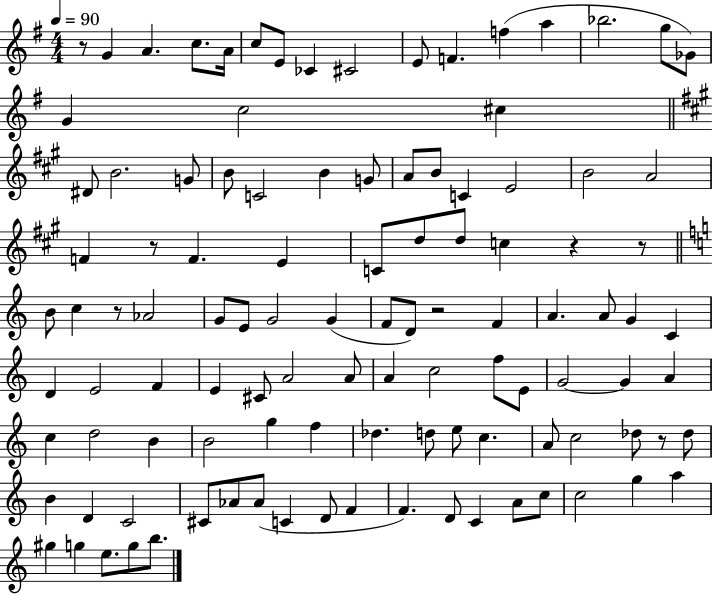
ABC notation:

X:1
T:
M:4/4
L:1/8
Q:1/4=90
K:G
z G2 A3 c3/2 A/2 | c E _C2 ^C4 | E =F3 (=f2 a2 | _b6 g _G) |
G2 c4 ^c2 ||
K:A
^D B6 =G | B =C4 B2 =G | A B =C2 E4 | B4 A4 |
=F2 z =F3 E2 | =C d d =c2 z2 z ||
K:C
B c2 z _A4 | G E G4 (G2 | F D) z4 F2 | A3 A G2 C2 |
D2 E4 F2 | E2 ^C A4 A | A2 c4 f E | G4- G2 A2 |
c2 d4 B2 | B4 g2 f2 | _d3 =d e c3 | A c4 _d z _d |
B2 D2 C4 | ^C _A (_A =C2 D F2 | F3) D C2 A c | c4 g2 a2 |
^g2 =g2 e3/2 =g b3/2 |]